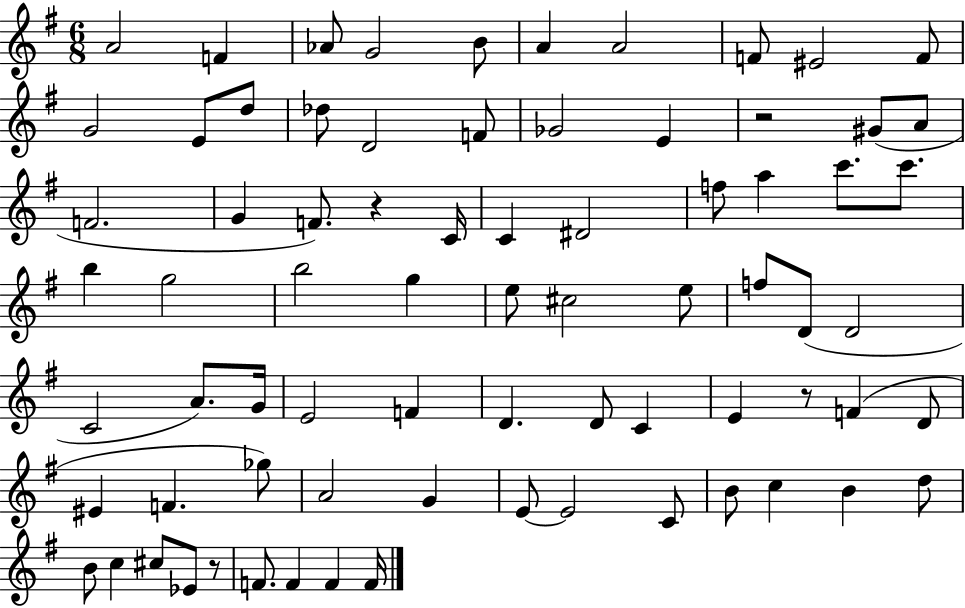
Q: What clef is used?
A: treble